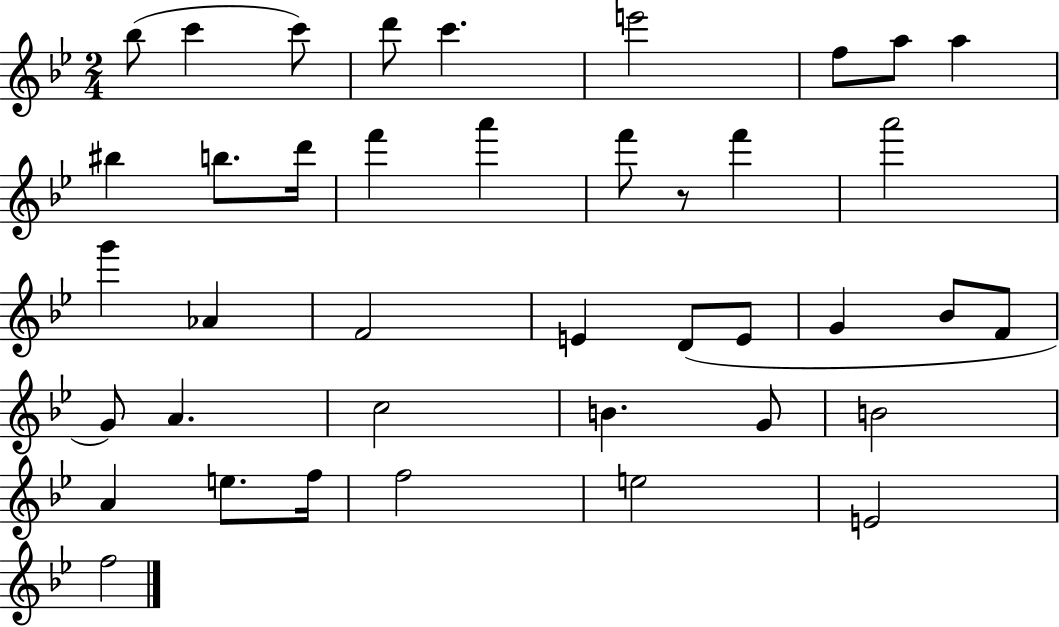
Bb5/e C6/q C6/e D6/e C6/q. E6/h F5/e A5/e A5/q B#5/q B5/e. D6/s F6/q A6/q F6/e R/e F6/q A6/h G6/q Ab4/q F4/h E4/q D4/e E4/e G4/q Bb4/e F4/e G4/e A4/q. C5/h B4/q. G4/e B4/h A4/q E5/e. F5/s F5/h E5/h E4/h F5/h